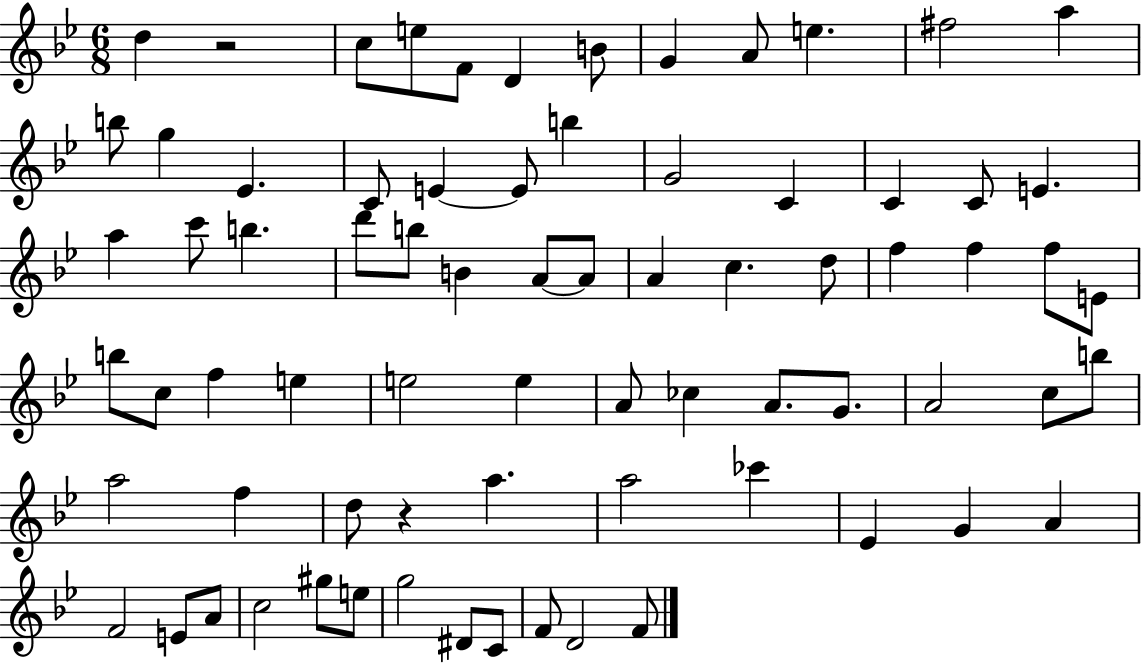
{
  \clef treble
  \numericTimeSignature
  \time 6/8
  \key bes \major
  d''4 r2 | c''8 e''8 f'8 d'4 b'8 | g'4 a'8 e''4. | fis''2 a''4 | \break b''8 g''4 ees'4. | c'8 e'4~ e'8 b''4 | g'2 c'4 | c'4 c'8 e'4. | \break a''4 c'''8 b''4. | d'''8 b''8 b'4 a'8~ a'8 | a'4 c''4. d''8 | f''4 f''4 f''8 e'8 | \break b''8 c''8 f''4 e''4 | e''2 e''4 | a'8 ces''4 a'8. g'8. | a'2 c''8 b''8 | \break a''2 f''4 | d''8 r4 a''4. | a''2 ces'''4 | ees'4 g'4 a'4 | \break f'2 e'8 a'8 | c''2 gis''8 e''8 | g''2 dis'8 c'8 | f'8 d'2 f'8 | \break \bar "|."
}